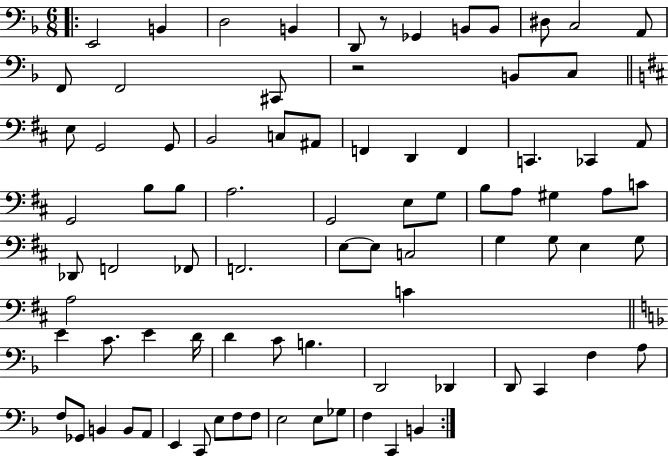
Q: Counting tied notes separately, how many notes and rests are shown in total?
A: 84